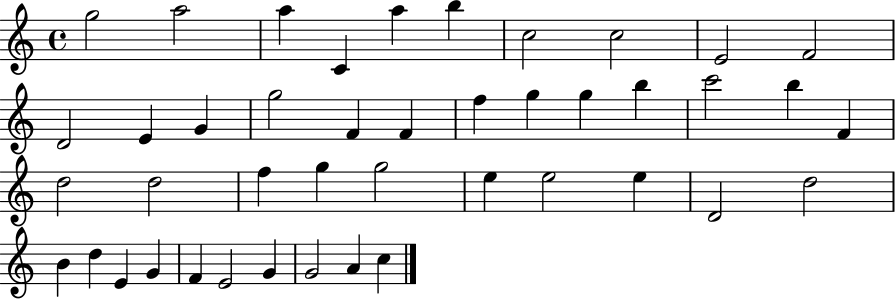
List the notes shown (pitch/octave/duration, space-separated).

G5/h A5/h A5/q C4/q A5/q B5/q C5/h C5/h E4/h F4/h D4/h E4/q G4/q G5/h F4/q F4/q F5/q G5/q G5/q B5/q C6/h B5/q F4/q D5/h D5/h F5/q G5/q G5/h E5/q E5/h E5/q D4/h D5/h B4/q D5/q E4/q G4/q F4/q E4/h G4/q G4/h A4/q C5/q